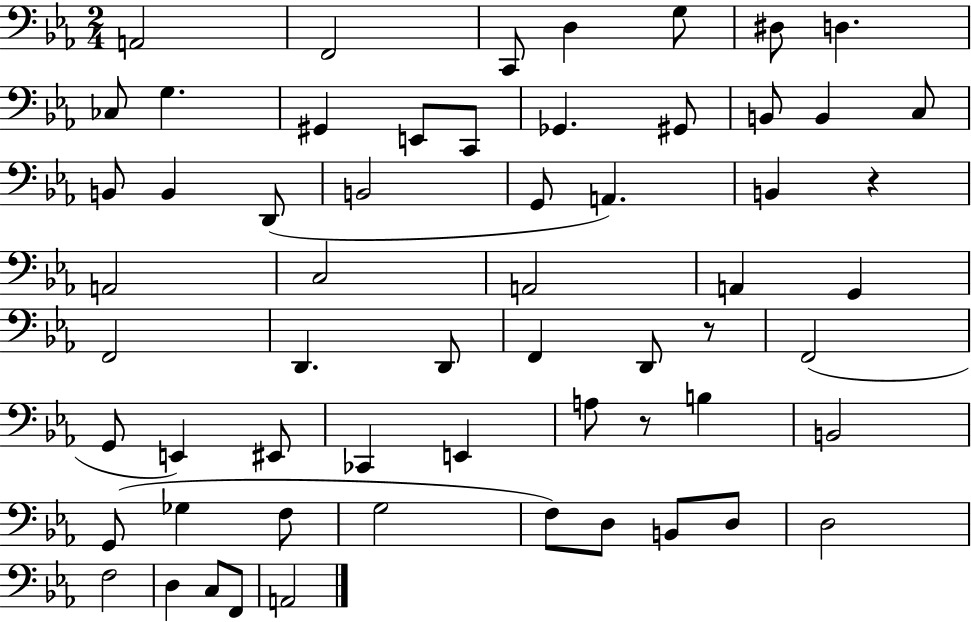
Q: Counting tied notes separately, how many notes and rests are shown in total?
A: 60